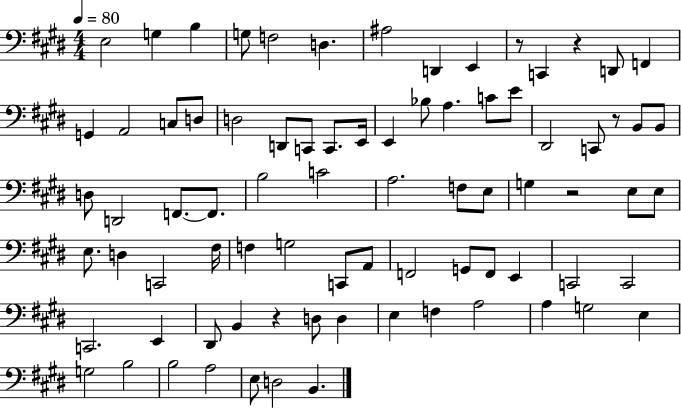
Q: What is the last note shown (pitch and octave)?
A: B2